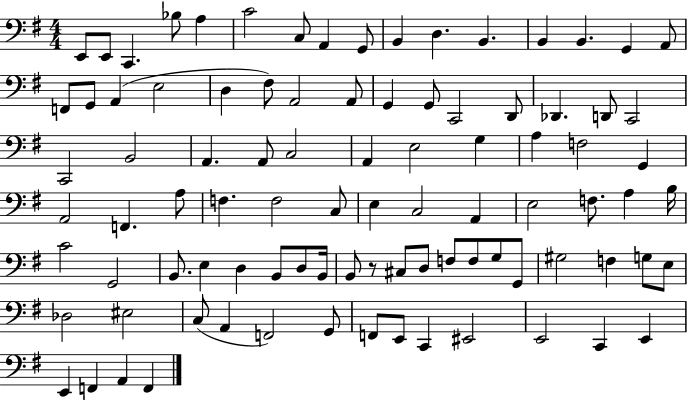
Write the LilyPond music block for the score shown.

{
  \clef bass
  \numericTimeSignature
  \time 4/4
  \key g \major
  e,8 e,8 c,4. bes8 a4 | c'2 c8 a,4 g,8 | b,4 d4. b,4. | b,4 b,4. g,4 a,8 | \break f,8 g,8 a,4( e2 | d4 fis8) a,2 a,8 | g,4 g,8 c,2 d,8 | des,4. d,8 c,2 | \break c,2 b,2 | a,4. a,8 c2 | a,4 e2 g4 | a4 f2 g,4 | \break a,2 f,4. a8 | f4. f2 c8 | e4 c2 a,4 | e2 f8. a4 b16 | \break c'2 g,2 | b,8. e4 d4 b,8 d8 b,16 | b,8 r8 cis8 d8 f8 f8 g8 g,8 | gis2 f4 g8 e8 | \break des2 eis2 | c8( a,4 f,2) g,8 | f,8 e,8 c,4 eis,2 | e,2 c,4 e,4 | \break e,4 f,4 a,4 f,4 | \bar "|."
}